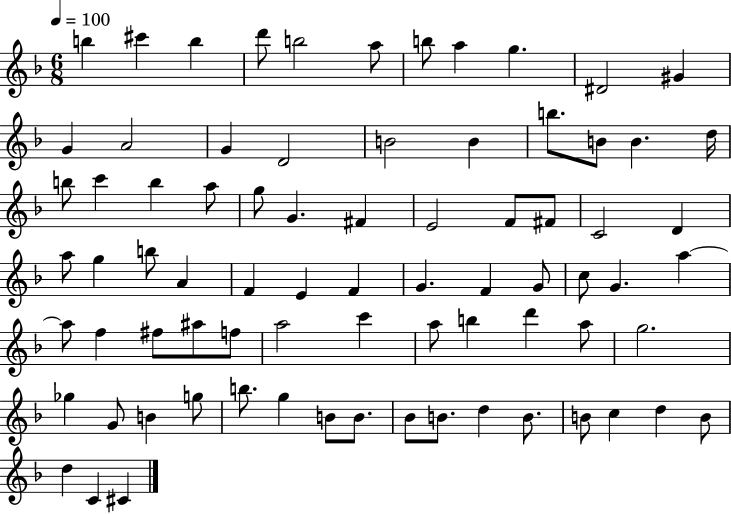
{
  \clef treble
  \numericTimeSignature
  \time 6/8
  \key f \major
  \tempo 4 = 100
  b''4 cis'''4 b''4 | d'''8 b''2 a''8 | b''8 a''4 g''4. | dis'2 gis'4 | \break g'4 a'2 | g'4 d'2 | b'2 b'4 | b''8. b'8 b'4. d''16 | \break b''8 c'''4 b''4 a''8 | g''8 g'4. fis'4 | e'2 f'8 fis'8 | c'2 d'4 | \break a''8 g''4 b''8 a'4 | f'4 e'4 f'4 | g'4. f'4 g'8 | c''8 g'4. a''4~ | \break a''8 f''4 fis''8 ais''8 f''8 | a''2 c'''4 | a''8 b''4 d'''4 a''8 | g''2. | \break ges''4 g'8 b'4 g''8 | b''8. g''4 b'8 b'8. | bes'8 b'8. d''4 b'8. | b'8 c''4 d''4 b'8 | \break d''4 c'4 cis'4 | \bar "|."
}